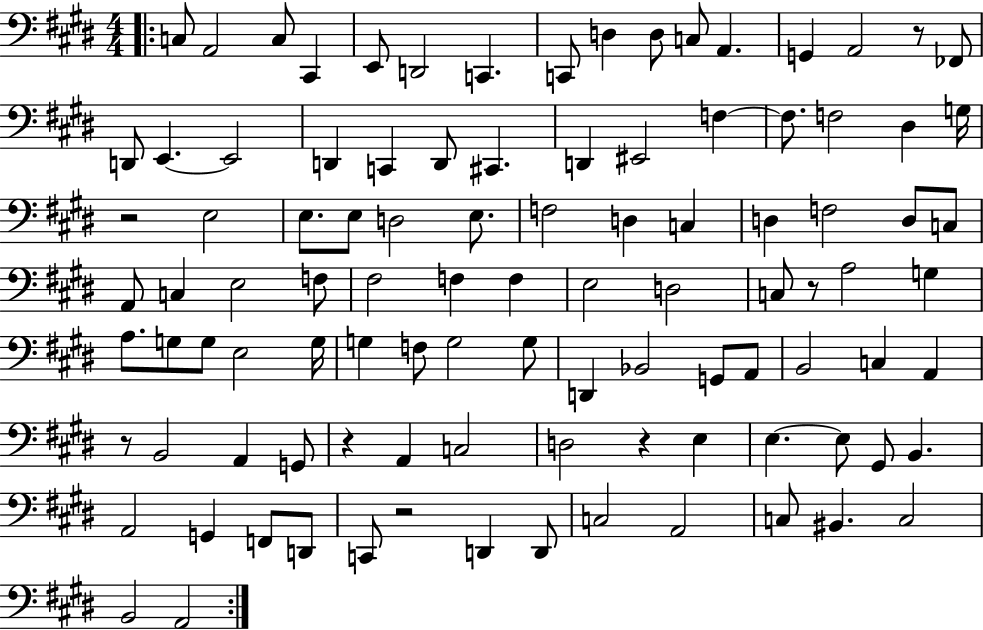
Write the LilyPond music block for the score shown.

{
  \clef bass
  \numericTimeSignature
  \time 4/4
  \key e \major
  \repeat volta 2 { \bar ".|:" c8 a,2 c8 cis,4 | e,8 d,2 c,4. | c,8 d4 d8 c8 a,4. | g,4 a,2 r8 fes,8 | \break d,8 e,4.~ e,2 | d,4 c,4 d,8 cis,4. | d,4 eis,2 f4~ | f8. f2 dis4 g16 | \break r2 e2 | e8. e8 d2 e8. | f2 d4 c4 | d4 f2 d8 c8 | \break a,8 c4 e2 f8 | fis2 f4 f4 | e2 d2 | c8 r8 a2 g4 | \break a8. g8 g8 e2 g16 | g4 f8 g2 g8 | d,4 bes,2 g,8 a,8 | b,2 c4 a,4 | \break r8 b,2 a,4 g,8 | r4 a,4 c2 | d2 r4 e4 | e4.~ e8 gis,8 b,4. | \break a,2 g,4 f,8 d,8 | c,8 r2 d,4 d,8 | c2 a,2 | c8 bis,4. c2 | \break b,2 a,2 | }
}